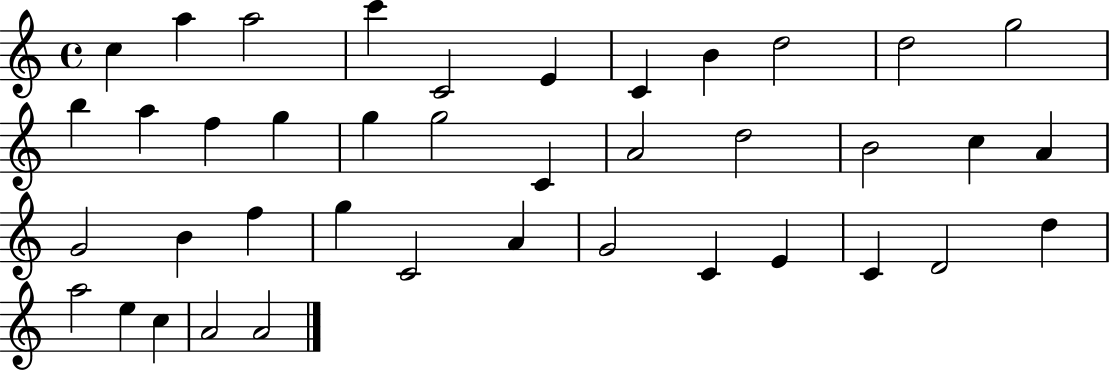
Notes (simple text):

C5/q A5/q A5/h C6/q C4/h E4/q C4/q B4/q D5/h D5/h G5/h B5/q A5/q F5/q G5/q G5/q G5/h C4/q A4/h D5/h B4/h C5/q A4/q G4/h B4/q F5/q G5/q C4/h A4/q G4/h C4/q E4/q C4/q D4/h D5/q A5/h E5/q C5/q A4/h A4/h